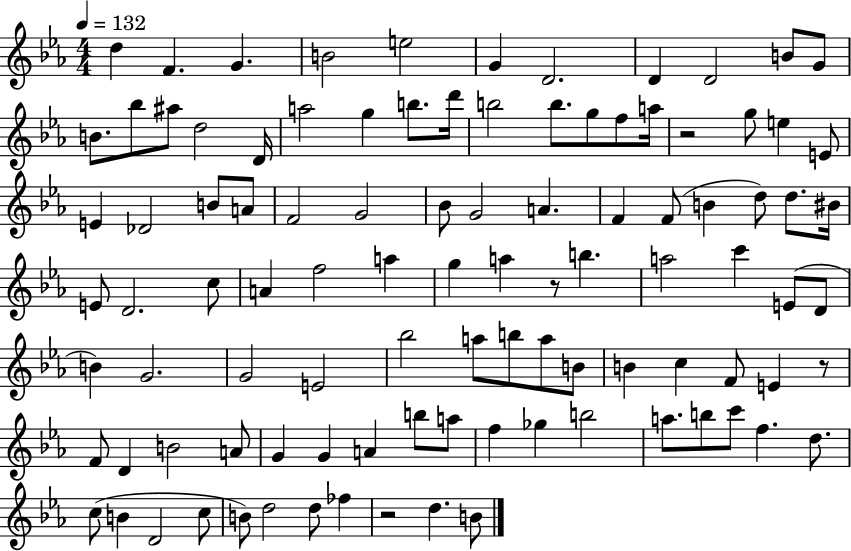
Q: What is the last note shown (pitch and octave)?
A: B4